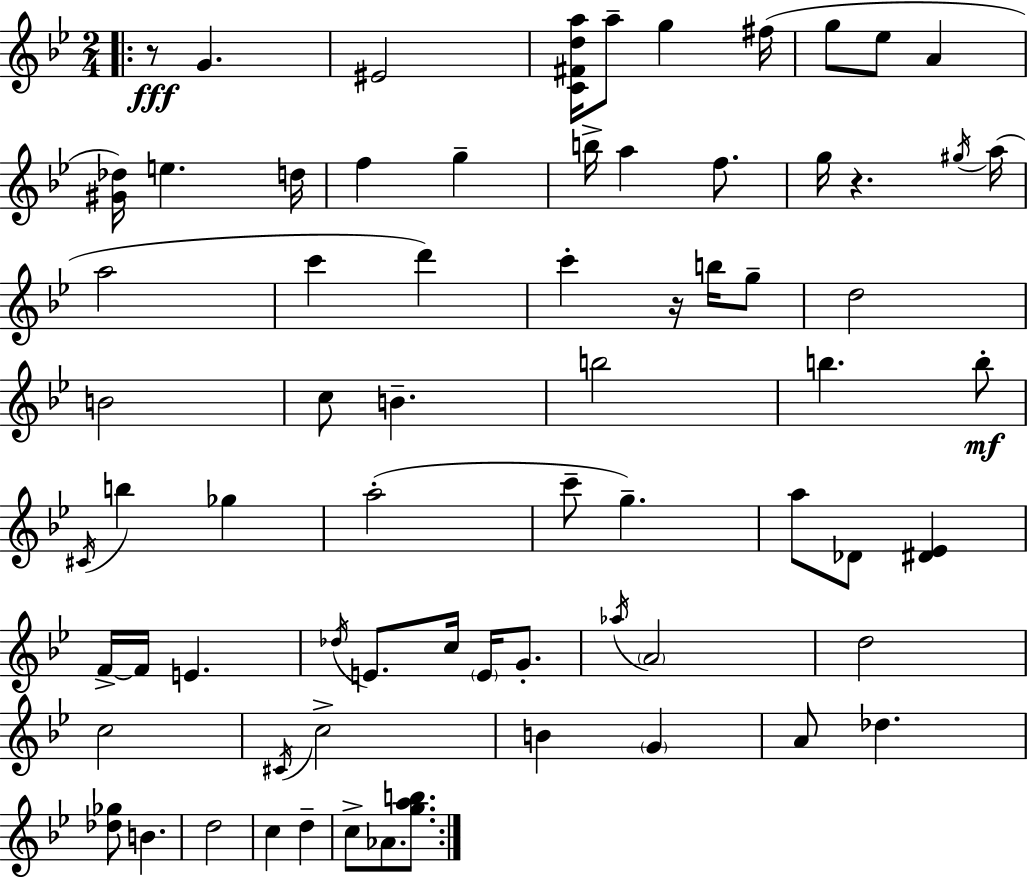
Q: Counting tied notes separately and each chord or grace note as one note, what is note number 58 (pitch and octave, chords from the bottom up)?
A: G4